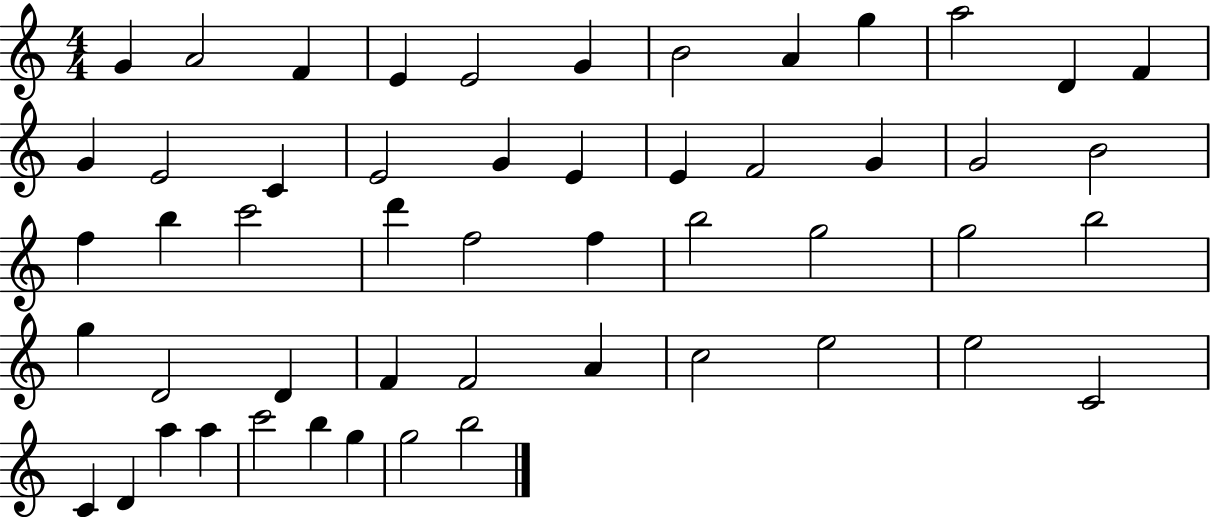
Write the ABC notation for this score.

X:1
T:
M:4/4
L:1/8
K:C
G2 A4 F2 | E2 E4 G2 | B4 A2 g2 | a4 D2 F2 |
G2 E4 C2 | E4 G2 E2 | E2 F4 G2 | G4 B4 |
f2 b2 c'4 | d'2 f4 f2 | b4 g4 | g4 b4 |
g2 D4 D2 | F2 F4 A2 | c4 e4 | e4 C4 |
C2 D2 a2 a2 | c'4 b2 g2 | g4 b4 |]